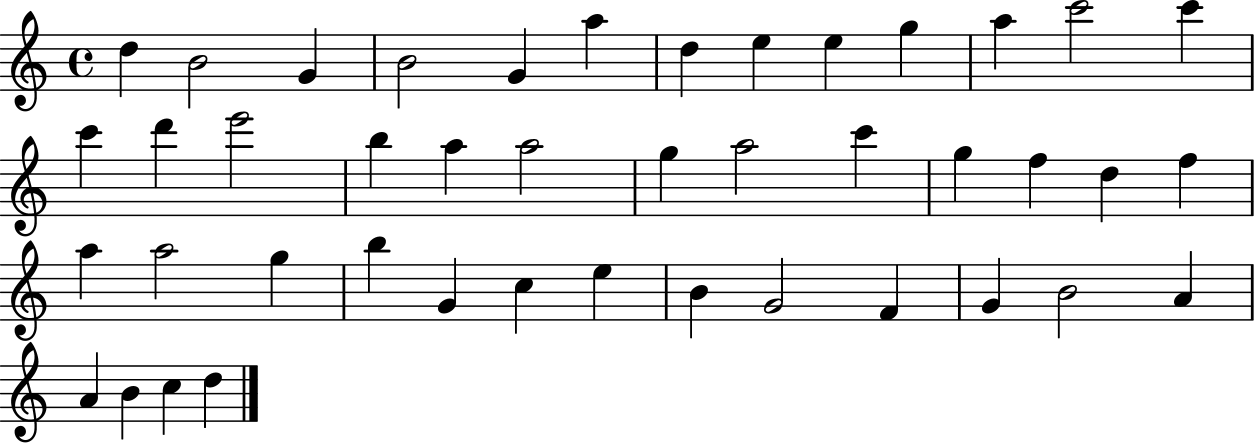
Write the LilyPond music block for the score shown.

{
  \clef treble
  \time 4/4
  \defaultTimeSignature
  \key c \major
  d''4 b'2 g'4 | b'2 g'4 a''4 | d''4 e''4 e''4 g''4 | a''4 c'''2 c'''4 | \break c'''4 d'''4 e'''2 | b''4 a''4 a''2 | g''4 a''2 c'''4 | g''4 f''4 d''4 f''4 | \break a''4 a''2 g''4 | b''4 g'4 c''4 e''4 | b'4 g'2 f'4 | g'4 b'2 a'4 | \break a'4 b'4 c''4 d''4 | \bar "|."
}